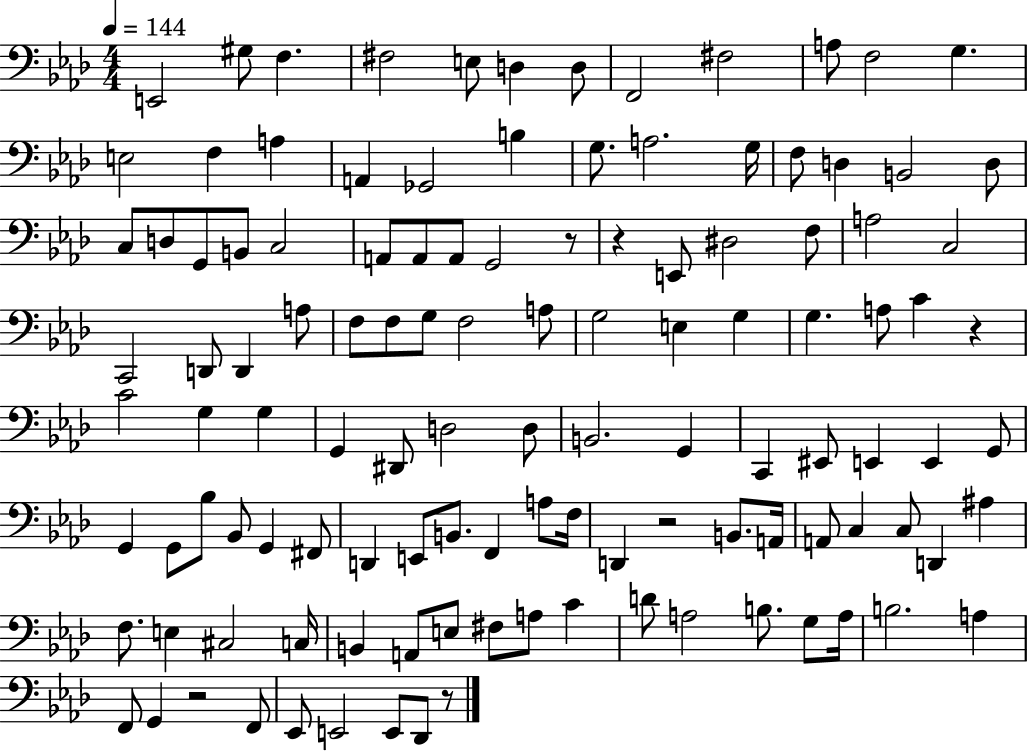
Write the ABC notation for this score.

X:1
T:
M:4/4
L:1/8
Q:1/4=144
K:Ab clef=bass
=E,,4 ^G, F,3 | ^F,4 =E, =D,2 =D, | F,,4 ^F,4 | =A, F,4 G,3 |
=E,4 F,2 =A,2 | =A,,2 _G,,4 =B,2 | G,3/2 =A,6 G,/2 | F, =D,2 =B,,4 =D, |
C, =D, G,, =B,, C,4 | =A,, =A,, =A,, G,,4 z | z2 =E,, ^D,4 F, | =A,4 C,4 |
C,,4 =D,, =D,,2 =A, | F, F, G, F,4 =A, | G,4 =E,2 G,2 | G,3 =A, C2 z2 |
C4 G,2 G,2 | G,,2 ^D,, =D,4 =D, | =B,,6 G,,2 | C,,2 ^E,, =E,,2 =E,,2 G,, |
G,,2 G,, B, B,, G,,2 ^F,, | =D,,2 =E,, =B,,3/2 F,,2 =A, F,/2 | =D,,2 z4 =B,,3/2 =A,,/2 | =A,, C,2 C, =D,,2 ^A,2 |
F,3/2 =E,2 ^C,4 =C,/2 | =B,,2 =A,, =E, ^F, =A, C2 | =D =A,4 =B,3/2 G, =A,/2 | =B,6 =A,2 |
F,, G,,2 z4 F,, | E,, =E,,4 =E,, D,, z |]